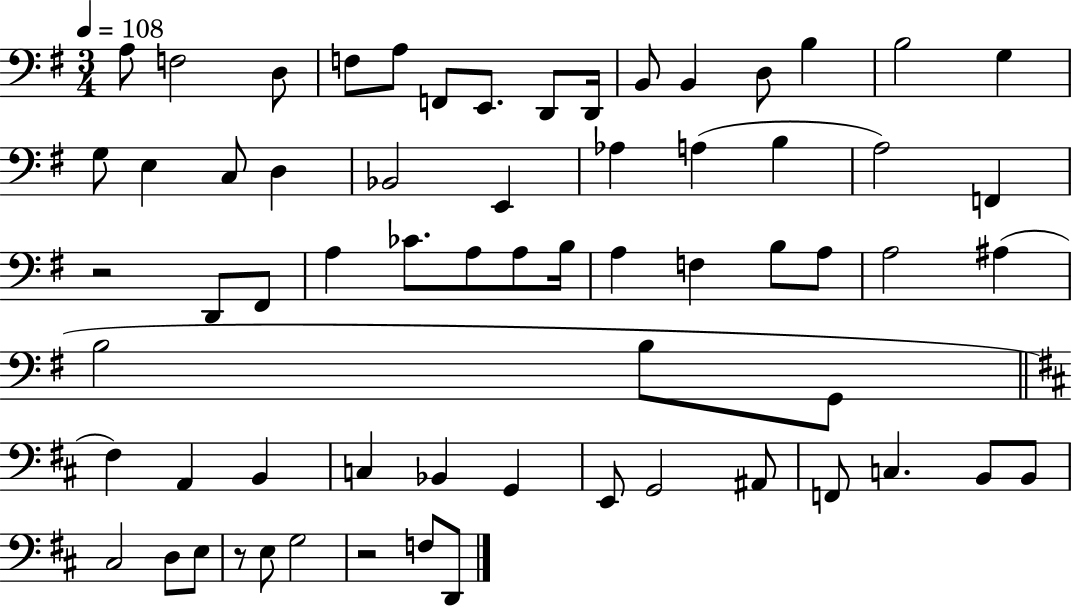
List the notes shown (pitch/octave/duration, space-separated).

A3/e F3/h D3/e F3/e A3/e F2/e E2/e. D2/e D2/s B2/e B2/q D3/e B3/q B3/h G3/q G3/e E3/q C3/e D3/q Bb2/h E2/q Ab3/q A3/q B3/q A3/h F2/q R/h D2/e F#2/e A3/q Cb4/e. A3/e A3/e B3/s A3/q F3/q B3/e A3/e A3/h A#3/q B3/h B3/e G2/e F#3/q A2/q B2/q C3/q Bb2/q G2/q E2/e G2/h A#2/e F2/e C3/q. B2/e B2/e C#3/h D3/e E3/e R/e E3/e G3/h R/h F3/e D2/e